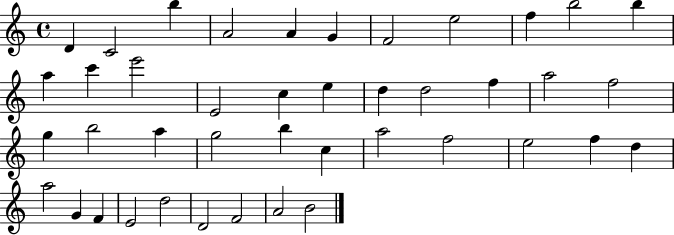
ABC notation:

X:1
T:
M:C
L:1/8
K:C
D2 C4 b2 | A4 A2 G2 | F4 e4 | f2 b4 b2 |
a2 c'2 e'4 | E4 c2 e2 | d2 d4 f2 | a4 f4 |
g2 b4 a2 | g4 b2 c2 | a4 f4 | e4 f2 d2 |
a4 G2 F2 | E4 d4 | D4 F4 | A4 B4 |]